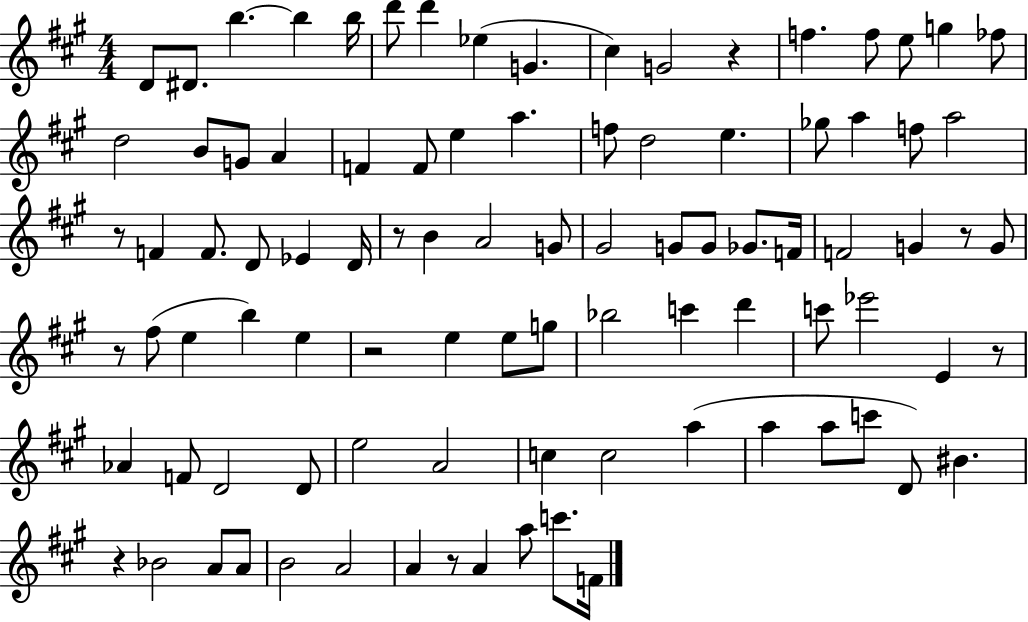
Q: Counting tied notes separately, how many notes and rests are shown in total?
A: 93